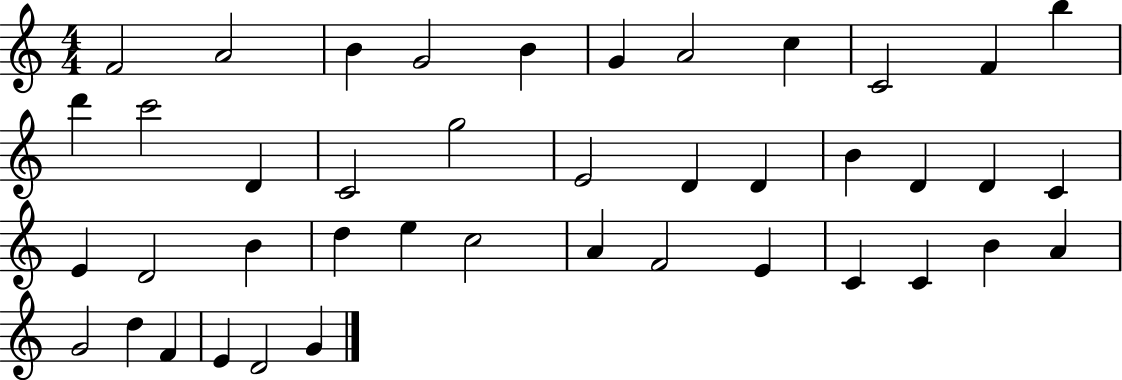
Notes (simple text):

F4/h A4/h B4/q G4/h B4/q G4/q A4/h C5/q C4/h F4/q B5/q D6/q C6/h D4/q C4/h G5/h E4/h D4/q D4/q B4/q D4/q D4/q C4/q E4/q D4/h B4/q D5/q E5/q C5/h A4/q F4/h E4/q C4/q C4/q B4/q A4/q G4/h D5/q F4/q E4/q D4/h G4/q